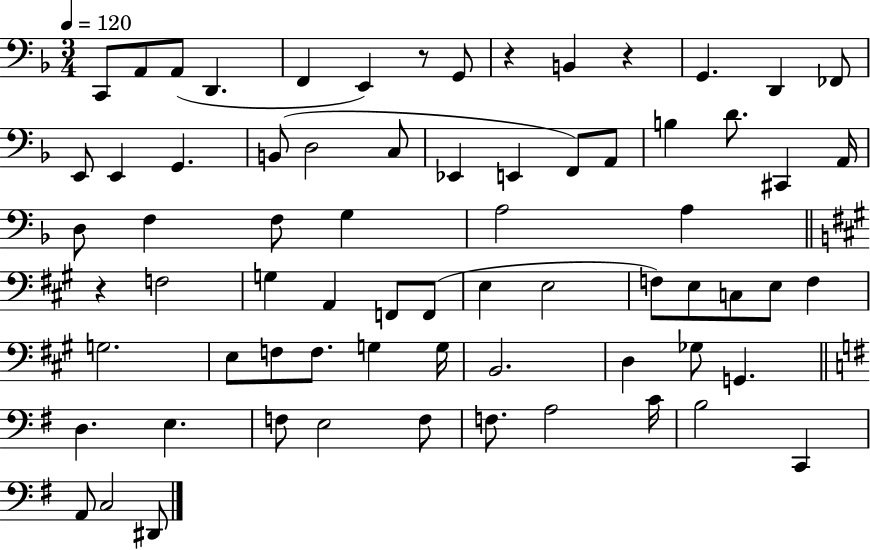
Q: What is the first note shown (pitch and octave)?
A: C2